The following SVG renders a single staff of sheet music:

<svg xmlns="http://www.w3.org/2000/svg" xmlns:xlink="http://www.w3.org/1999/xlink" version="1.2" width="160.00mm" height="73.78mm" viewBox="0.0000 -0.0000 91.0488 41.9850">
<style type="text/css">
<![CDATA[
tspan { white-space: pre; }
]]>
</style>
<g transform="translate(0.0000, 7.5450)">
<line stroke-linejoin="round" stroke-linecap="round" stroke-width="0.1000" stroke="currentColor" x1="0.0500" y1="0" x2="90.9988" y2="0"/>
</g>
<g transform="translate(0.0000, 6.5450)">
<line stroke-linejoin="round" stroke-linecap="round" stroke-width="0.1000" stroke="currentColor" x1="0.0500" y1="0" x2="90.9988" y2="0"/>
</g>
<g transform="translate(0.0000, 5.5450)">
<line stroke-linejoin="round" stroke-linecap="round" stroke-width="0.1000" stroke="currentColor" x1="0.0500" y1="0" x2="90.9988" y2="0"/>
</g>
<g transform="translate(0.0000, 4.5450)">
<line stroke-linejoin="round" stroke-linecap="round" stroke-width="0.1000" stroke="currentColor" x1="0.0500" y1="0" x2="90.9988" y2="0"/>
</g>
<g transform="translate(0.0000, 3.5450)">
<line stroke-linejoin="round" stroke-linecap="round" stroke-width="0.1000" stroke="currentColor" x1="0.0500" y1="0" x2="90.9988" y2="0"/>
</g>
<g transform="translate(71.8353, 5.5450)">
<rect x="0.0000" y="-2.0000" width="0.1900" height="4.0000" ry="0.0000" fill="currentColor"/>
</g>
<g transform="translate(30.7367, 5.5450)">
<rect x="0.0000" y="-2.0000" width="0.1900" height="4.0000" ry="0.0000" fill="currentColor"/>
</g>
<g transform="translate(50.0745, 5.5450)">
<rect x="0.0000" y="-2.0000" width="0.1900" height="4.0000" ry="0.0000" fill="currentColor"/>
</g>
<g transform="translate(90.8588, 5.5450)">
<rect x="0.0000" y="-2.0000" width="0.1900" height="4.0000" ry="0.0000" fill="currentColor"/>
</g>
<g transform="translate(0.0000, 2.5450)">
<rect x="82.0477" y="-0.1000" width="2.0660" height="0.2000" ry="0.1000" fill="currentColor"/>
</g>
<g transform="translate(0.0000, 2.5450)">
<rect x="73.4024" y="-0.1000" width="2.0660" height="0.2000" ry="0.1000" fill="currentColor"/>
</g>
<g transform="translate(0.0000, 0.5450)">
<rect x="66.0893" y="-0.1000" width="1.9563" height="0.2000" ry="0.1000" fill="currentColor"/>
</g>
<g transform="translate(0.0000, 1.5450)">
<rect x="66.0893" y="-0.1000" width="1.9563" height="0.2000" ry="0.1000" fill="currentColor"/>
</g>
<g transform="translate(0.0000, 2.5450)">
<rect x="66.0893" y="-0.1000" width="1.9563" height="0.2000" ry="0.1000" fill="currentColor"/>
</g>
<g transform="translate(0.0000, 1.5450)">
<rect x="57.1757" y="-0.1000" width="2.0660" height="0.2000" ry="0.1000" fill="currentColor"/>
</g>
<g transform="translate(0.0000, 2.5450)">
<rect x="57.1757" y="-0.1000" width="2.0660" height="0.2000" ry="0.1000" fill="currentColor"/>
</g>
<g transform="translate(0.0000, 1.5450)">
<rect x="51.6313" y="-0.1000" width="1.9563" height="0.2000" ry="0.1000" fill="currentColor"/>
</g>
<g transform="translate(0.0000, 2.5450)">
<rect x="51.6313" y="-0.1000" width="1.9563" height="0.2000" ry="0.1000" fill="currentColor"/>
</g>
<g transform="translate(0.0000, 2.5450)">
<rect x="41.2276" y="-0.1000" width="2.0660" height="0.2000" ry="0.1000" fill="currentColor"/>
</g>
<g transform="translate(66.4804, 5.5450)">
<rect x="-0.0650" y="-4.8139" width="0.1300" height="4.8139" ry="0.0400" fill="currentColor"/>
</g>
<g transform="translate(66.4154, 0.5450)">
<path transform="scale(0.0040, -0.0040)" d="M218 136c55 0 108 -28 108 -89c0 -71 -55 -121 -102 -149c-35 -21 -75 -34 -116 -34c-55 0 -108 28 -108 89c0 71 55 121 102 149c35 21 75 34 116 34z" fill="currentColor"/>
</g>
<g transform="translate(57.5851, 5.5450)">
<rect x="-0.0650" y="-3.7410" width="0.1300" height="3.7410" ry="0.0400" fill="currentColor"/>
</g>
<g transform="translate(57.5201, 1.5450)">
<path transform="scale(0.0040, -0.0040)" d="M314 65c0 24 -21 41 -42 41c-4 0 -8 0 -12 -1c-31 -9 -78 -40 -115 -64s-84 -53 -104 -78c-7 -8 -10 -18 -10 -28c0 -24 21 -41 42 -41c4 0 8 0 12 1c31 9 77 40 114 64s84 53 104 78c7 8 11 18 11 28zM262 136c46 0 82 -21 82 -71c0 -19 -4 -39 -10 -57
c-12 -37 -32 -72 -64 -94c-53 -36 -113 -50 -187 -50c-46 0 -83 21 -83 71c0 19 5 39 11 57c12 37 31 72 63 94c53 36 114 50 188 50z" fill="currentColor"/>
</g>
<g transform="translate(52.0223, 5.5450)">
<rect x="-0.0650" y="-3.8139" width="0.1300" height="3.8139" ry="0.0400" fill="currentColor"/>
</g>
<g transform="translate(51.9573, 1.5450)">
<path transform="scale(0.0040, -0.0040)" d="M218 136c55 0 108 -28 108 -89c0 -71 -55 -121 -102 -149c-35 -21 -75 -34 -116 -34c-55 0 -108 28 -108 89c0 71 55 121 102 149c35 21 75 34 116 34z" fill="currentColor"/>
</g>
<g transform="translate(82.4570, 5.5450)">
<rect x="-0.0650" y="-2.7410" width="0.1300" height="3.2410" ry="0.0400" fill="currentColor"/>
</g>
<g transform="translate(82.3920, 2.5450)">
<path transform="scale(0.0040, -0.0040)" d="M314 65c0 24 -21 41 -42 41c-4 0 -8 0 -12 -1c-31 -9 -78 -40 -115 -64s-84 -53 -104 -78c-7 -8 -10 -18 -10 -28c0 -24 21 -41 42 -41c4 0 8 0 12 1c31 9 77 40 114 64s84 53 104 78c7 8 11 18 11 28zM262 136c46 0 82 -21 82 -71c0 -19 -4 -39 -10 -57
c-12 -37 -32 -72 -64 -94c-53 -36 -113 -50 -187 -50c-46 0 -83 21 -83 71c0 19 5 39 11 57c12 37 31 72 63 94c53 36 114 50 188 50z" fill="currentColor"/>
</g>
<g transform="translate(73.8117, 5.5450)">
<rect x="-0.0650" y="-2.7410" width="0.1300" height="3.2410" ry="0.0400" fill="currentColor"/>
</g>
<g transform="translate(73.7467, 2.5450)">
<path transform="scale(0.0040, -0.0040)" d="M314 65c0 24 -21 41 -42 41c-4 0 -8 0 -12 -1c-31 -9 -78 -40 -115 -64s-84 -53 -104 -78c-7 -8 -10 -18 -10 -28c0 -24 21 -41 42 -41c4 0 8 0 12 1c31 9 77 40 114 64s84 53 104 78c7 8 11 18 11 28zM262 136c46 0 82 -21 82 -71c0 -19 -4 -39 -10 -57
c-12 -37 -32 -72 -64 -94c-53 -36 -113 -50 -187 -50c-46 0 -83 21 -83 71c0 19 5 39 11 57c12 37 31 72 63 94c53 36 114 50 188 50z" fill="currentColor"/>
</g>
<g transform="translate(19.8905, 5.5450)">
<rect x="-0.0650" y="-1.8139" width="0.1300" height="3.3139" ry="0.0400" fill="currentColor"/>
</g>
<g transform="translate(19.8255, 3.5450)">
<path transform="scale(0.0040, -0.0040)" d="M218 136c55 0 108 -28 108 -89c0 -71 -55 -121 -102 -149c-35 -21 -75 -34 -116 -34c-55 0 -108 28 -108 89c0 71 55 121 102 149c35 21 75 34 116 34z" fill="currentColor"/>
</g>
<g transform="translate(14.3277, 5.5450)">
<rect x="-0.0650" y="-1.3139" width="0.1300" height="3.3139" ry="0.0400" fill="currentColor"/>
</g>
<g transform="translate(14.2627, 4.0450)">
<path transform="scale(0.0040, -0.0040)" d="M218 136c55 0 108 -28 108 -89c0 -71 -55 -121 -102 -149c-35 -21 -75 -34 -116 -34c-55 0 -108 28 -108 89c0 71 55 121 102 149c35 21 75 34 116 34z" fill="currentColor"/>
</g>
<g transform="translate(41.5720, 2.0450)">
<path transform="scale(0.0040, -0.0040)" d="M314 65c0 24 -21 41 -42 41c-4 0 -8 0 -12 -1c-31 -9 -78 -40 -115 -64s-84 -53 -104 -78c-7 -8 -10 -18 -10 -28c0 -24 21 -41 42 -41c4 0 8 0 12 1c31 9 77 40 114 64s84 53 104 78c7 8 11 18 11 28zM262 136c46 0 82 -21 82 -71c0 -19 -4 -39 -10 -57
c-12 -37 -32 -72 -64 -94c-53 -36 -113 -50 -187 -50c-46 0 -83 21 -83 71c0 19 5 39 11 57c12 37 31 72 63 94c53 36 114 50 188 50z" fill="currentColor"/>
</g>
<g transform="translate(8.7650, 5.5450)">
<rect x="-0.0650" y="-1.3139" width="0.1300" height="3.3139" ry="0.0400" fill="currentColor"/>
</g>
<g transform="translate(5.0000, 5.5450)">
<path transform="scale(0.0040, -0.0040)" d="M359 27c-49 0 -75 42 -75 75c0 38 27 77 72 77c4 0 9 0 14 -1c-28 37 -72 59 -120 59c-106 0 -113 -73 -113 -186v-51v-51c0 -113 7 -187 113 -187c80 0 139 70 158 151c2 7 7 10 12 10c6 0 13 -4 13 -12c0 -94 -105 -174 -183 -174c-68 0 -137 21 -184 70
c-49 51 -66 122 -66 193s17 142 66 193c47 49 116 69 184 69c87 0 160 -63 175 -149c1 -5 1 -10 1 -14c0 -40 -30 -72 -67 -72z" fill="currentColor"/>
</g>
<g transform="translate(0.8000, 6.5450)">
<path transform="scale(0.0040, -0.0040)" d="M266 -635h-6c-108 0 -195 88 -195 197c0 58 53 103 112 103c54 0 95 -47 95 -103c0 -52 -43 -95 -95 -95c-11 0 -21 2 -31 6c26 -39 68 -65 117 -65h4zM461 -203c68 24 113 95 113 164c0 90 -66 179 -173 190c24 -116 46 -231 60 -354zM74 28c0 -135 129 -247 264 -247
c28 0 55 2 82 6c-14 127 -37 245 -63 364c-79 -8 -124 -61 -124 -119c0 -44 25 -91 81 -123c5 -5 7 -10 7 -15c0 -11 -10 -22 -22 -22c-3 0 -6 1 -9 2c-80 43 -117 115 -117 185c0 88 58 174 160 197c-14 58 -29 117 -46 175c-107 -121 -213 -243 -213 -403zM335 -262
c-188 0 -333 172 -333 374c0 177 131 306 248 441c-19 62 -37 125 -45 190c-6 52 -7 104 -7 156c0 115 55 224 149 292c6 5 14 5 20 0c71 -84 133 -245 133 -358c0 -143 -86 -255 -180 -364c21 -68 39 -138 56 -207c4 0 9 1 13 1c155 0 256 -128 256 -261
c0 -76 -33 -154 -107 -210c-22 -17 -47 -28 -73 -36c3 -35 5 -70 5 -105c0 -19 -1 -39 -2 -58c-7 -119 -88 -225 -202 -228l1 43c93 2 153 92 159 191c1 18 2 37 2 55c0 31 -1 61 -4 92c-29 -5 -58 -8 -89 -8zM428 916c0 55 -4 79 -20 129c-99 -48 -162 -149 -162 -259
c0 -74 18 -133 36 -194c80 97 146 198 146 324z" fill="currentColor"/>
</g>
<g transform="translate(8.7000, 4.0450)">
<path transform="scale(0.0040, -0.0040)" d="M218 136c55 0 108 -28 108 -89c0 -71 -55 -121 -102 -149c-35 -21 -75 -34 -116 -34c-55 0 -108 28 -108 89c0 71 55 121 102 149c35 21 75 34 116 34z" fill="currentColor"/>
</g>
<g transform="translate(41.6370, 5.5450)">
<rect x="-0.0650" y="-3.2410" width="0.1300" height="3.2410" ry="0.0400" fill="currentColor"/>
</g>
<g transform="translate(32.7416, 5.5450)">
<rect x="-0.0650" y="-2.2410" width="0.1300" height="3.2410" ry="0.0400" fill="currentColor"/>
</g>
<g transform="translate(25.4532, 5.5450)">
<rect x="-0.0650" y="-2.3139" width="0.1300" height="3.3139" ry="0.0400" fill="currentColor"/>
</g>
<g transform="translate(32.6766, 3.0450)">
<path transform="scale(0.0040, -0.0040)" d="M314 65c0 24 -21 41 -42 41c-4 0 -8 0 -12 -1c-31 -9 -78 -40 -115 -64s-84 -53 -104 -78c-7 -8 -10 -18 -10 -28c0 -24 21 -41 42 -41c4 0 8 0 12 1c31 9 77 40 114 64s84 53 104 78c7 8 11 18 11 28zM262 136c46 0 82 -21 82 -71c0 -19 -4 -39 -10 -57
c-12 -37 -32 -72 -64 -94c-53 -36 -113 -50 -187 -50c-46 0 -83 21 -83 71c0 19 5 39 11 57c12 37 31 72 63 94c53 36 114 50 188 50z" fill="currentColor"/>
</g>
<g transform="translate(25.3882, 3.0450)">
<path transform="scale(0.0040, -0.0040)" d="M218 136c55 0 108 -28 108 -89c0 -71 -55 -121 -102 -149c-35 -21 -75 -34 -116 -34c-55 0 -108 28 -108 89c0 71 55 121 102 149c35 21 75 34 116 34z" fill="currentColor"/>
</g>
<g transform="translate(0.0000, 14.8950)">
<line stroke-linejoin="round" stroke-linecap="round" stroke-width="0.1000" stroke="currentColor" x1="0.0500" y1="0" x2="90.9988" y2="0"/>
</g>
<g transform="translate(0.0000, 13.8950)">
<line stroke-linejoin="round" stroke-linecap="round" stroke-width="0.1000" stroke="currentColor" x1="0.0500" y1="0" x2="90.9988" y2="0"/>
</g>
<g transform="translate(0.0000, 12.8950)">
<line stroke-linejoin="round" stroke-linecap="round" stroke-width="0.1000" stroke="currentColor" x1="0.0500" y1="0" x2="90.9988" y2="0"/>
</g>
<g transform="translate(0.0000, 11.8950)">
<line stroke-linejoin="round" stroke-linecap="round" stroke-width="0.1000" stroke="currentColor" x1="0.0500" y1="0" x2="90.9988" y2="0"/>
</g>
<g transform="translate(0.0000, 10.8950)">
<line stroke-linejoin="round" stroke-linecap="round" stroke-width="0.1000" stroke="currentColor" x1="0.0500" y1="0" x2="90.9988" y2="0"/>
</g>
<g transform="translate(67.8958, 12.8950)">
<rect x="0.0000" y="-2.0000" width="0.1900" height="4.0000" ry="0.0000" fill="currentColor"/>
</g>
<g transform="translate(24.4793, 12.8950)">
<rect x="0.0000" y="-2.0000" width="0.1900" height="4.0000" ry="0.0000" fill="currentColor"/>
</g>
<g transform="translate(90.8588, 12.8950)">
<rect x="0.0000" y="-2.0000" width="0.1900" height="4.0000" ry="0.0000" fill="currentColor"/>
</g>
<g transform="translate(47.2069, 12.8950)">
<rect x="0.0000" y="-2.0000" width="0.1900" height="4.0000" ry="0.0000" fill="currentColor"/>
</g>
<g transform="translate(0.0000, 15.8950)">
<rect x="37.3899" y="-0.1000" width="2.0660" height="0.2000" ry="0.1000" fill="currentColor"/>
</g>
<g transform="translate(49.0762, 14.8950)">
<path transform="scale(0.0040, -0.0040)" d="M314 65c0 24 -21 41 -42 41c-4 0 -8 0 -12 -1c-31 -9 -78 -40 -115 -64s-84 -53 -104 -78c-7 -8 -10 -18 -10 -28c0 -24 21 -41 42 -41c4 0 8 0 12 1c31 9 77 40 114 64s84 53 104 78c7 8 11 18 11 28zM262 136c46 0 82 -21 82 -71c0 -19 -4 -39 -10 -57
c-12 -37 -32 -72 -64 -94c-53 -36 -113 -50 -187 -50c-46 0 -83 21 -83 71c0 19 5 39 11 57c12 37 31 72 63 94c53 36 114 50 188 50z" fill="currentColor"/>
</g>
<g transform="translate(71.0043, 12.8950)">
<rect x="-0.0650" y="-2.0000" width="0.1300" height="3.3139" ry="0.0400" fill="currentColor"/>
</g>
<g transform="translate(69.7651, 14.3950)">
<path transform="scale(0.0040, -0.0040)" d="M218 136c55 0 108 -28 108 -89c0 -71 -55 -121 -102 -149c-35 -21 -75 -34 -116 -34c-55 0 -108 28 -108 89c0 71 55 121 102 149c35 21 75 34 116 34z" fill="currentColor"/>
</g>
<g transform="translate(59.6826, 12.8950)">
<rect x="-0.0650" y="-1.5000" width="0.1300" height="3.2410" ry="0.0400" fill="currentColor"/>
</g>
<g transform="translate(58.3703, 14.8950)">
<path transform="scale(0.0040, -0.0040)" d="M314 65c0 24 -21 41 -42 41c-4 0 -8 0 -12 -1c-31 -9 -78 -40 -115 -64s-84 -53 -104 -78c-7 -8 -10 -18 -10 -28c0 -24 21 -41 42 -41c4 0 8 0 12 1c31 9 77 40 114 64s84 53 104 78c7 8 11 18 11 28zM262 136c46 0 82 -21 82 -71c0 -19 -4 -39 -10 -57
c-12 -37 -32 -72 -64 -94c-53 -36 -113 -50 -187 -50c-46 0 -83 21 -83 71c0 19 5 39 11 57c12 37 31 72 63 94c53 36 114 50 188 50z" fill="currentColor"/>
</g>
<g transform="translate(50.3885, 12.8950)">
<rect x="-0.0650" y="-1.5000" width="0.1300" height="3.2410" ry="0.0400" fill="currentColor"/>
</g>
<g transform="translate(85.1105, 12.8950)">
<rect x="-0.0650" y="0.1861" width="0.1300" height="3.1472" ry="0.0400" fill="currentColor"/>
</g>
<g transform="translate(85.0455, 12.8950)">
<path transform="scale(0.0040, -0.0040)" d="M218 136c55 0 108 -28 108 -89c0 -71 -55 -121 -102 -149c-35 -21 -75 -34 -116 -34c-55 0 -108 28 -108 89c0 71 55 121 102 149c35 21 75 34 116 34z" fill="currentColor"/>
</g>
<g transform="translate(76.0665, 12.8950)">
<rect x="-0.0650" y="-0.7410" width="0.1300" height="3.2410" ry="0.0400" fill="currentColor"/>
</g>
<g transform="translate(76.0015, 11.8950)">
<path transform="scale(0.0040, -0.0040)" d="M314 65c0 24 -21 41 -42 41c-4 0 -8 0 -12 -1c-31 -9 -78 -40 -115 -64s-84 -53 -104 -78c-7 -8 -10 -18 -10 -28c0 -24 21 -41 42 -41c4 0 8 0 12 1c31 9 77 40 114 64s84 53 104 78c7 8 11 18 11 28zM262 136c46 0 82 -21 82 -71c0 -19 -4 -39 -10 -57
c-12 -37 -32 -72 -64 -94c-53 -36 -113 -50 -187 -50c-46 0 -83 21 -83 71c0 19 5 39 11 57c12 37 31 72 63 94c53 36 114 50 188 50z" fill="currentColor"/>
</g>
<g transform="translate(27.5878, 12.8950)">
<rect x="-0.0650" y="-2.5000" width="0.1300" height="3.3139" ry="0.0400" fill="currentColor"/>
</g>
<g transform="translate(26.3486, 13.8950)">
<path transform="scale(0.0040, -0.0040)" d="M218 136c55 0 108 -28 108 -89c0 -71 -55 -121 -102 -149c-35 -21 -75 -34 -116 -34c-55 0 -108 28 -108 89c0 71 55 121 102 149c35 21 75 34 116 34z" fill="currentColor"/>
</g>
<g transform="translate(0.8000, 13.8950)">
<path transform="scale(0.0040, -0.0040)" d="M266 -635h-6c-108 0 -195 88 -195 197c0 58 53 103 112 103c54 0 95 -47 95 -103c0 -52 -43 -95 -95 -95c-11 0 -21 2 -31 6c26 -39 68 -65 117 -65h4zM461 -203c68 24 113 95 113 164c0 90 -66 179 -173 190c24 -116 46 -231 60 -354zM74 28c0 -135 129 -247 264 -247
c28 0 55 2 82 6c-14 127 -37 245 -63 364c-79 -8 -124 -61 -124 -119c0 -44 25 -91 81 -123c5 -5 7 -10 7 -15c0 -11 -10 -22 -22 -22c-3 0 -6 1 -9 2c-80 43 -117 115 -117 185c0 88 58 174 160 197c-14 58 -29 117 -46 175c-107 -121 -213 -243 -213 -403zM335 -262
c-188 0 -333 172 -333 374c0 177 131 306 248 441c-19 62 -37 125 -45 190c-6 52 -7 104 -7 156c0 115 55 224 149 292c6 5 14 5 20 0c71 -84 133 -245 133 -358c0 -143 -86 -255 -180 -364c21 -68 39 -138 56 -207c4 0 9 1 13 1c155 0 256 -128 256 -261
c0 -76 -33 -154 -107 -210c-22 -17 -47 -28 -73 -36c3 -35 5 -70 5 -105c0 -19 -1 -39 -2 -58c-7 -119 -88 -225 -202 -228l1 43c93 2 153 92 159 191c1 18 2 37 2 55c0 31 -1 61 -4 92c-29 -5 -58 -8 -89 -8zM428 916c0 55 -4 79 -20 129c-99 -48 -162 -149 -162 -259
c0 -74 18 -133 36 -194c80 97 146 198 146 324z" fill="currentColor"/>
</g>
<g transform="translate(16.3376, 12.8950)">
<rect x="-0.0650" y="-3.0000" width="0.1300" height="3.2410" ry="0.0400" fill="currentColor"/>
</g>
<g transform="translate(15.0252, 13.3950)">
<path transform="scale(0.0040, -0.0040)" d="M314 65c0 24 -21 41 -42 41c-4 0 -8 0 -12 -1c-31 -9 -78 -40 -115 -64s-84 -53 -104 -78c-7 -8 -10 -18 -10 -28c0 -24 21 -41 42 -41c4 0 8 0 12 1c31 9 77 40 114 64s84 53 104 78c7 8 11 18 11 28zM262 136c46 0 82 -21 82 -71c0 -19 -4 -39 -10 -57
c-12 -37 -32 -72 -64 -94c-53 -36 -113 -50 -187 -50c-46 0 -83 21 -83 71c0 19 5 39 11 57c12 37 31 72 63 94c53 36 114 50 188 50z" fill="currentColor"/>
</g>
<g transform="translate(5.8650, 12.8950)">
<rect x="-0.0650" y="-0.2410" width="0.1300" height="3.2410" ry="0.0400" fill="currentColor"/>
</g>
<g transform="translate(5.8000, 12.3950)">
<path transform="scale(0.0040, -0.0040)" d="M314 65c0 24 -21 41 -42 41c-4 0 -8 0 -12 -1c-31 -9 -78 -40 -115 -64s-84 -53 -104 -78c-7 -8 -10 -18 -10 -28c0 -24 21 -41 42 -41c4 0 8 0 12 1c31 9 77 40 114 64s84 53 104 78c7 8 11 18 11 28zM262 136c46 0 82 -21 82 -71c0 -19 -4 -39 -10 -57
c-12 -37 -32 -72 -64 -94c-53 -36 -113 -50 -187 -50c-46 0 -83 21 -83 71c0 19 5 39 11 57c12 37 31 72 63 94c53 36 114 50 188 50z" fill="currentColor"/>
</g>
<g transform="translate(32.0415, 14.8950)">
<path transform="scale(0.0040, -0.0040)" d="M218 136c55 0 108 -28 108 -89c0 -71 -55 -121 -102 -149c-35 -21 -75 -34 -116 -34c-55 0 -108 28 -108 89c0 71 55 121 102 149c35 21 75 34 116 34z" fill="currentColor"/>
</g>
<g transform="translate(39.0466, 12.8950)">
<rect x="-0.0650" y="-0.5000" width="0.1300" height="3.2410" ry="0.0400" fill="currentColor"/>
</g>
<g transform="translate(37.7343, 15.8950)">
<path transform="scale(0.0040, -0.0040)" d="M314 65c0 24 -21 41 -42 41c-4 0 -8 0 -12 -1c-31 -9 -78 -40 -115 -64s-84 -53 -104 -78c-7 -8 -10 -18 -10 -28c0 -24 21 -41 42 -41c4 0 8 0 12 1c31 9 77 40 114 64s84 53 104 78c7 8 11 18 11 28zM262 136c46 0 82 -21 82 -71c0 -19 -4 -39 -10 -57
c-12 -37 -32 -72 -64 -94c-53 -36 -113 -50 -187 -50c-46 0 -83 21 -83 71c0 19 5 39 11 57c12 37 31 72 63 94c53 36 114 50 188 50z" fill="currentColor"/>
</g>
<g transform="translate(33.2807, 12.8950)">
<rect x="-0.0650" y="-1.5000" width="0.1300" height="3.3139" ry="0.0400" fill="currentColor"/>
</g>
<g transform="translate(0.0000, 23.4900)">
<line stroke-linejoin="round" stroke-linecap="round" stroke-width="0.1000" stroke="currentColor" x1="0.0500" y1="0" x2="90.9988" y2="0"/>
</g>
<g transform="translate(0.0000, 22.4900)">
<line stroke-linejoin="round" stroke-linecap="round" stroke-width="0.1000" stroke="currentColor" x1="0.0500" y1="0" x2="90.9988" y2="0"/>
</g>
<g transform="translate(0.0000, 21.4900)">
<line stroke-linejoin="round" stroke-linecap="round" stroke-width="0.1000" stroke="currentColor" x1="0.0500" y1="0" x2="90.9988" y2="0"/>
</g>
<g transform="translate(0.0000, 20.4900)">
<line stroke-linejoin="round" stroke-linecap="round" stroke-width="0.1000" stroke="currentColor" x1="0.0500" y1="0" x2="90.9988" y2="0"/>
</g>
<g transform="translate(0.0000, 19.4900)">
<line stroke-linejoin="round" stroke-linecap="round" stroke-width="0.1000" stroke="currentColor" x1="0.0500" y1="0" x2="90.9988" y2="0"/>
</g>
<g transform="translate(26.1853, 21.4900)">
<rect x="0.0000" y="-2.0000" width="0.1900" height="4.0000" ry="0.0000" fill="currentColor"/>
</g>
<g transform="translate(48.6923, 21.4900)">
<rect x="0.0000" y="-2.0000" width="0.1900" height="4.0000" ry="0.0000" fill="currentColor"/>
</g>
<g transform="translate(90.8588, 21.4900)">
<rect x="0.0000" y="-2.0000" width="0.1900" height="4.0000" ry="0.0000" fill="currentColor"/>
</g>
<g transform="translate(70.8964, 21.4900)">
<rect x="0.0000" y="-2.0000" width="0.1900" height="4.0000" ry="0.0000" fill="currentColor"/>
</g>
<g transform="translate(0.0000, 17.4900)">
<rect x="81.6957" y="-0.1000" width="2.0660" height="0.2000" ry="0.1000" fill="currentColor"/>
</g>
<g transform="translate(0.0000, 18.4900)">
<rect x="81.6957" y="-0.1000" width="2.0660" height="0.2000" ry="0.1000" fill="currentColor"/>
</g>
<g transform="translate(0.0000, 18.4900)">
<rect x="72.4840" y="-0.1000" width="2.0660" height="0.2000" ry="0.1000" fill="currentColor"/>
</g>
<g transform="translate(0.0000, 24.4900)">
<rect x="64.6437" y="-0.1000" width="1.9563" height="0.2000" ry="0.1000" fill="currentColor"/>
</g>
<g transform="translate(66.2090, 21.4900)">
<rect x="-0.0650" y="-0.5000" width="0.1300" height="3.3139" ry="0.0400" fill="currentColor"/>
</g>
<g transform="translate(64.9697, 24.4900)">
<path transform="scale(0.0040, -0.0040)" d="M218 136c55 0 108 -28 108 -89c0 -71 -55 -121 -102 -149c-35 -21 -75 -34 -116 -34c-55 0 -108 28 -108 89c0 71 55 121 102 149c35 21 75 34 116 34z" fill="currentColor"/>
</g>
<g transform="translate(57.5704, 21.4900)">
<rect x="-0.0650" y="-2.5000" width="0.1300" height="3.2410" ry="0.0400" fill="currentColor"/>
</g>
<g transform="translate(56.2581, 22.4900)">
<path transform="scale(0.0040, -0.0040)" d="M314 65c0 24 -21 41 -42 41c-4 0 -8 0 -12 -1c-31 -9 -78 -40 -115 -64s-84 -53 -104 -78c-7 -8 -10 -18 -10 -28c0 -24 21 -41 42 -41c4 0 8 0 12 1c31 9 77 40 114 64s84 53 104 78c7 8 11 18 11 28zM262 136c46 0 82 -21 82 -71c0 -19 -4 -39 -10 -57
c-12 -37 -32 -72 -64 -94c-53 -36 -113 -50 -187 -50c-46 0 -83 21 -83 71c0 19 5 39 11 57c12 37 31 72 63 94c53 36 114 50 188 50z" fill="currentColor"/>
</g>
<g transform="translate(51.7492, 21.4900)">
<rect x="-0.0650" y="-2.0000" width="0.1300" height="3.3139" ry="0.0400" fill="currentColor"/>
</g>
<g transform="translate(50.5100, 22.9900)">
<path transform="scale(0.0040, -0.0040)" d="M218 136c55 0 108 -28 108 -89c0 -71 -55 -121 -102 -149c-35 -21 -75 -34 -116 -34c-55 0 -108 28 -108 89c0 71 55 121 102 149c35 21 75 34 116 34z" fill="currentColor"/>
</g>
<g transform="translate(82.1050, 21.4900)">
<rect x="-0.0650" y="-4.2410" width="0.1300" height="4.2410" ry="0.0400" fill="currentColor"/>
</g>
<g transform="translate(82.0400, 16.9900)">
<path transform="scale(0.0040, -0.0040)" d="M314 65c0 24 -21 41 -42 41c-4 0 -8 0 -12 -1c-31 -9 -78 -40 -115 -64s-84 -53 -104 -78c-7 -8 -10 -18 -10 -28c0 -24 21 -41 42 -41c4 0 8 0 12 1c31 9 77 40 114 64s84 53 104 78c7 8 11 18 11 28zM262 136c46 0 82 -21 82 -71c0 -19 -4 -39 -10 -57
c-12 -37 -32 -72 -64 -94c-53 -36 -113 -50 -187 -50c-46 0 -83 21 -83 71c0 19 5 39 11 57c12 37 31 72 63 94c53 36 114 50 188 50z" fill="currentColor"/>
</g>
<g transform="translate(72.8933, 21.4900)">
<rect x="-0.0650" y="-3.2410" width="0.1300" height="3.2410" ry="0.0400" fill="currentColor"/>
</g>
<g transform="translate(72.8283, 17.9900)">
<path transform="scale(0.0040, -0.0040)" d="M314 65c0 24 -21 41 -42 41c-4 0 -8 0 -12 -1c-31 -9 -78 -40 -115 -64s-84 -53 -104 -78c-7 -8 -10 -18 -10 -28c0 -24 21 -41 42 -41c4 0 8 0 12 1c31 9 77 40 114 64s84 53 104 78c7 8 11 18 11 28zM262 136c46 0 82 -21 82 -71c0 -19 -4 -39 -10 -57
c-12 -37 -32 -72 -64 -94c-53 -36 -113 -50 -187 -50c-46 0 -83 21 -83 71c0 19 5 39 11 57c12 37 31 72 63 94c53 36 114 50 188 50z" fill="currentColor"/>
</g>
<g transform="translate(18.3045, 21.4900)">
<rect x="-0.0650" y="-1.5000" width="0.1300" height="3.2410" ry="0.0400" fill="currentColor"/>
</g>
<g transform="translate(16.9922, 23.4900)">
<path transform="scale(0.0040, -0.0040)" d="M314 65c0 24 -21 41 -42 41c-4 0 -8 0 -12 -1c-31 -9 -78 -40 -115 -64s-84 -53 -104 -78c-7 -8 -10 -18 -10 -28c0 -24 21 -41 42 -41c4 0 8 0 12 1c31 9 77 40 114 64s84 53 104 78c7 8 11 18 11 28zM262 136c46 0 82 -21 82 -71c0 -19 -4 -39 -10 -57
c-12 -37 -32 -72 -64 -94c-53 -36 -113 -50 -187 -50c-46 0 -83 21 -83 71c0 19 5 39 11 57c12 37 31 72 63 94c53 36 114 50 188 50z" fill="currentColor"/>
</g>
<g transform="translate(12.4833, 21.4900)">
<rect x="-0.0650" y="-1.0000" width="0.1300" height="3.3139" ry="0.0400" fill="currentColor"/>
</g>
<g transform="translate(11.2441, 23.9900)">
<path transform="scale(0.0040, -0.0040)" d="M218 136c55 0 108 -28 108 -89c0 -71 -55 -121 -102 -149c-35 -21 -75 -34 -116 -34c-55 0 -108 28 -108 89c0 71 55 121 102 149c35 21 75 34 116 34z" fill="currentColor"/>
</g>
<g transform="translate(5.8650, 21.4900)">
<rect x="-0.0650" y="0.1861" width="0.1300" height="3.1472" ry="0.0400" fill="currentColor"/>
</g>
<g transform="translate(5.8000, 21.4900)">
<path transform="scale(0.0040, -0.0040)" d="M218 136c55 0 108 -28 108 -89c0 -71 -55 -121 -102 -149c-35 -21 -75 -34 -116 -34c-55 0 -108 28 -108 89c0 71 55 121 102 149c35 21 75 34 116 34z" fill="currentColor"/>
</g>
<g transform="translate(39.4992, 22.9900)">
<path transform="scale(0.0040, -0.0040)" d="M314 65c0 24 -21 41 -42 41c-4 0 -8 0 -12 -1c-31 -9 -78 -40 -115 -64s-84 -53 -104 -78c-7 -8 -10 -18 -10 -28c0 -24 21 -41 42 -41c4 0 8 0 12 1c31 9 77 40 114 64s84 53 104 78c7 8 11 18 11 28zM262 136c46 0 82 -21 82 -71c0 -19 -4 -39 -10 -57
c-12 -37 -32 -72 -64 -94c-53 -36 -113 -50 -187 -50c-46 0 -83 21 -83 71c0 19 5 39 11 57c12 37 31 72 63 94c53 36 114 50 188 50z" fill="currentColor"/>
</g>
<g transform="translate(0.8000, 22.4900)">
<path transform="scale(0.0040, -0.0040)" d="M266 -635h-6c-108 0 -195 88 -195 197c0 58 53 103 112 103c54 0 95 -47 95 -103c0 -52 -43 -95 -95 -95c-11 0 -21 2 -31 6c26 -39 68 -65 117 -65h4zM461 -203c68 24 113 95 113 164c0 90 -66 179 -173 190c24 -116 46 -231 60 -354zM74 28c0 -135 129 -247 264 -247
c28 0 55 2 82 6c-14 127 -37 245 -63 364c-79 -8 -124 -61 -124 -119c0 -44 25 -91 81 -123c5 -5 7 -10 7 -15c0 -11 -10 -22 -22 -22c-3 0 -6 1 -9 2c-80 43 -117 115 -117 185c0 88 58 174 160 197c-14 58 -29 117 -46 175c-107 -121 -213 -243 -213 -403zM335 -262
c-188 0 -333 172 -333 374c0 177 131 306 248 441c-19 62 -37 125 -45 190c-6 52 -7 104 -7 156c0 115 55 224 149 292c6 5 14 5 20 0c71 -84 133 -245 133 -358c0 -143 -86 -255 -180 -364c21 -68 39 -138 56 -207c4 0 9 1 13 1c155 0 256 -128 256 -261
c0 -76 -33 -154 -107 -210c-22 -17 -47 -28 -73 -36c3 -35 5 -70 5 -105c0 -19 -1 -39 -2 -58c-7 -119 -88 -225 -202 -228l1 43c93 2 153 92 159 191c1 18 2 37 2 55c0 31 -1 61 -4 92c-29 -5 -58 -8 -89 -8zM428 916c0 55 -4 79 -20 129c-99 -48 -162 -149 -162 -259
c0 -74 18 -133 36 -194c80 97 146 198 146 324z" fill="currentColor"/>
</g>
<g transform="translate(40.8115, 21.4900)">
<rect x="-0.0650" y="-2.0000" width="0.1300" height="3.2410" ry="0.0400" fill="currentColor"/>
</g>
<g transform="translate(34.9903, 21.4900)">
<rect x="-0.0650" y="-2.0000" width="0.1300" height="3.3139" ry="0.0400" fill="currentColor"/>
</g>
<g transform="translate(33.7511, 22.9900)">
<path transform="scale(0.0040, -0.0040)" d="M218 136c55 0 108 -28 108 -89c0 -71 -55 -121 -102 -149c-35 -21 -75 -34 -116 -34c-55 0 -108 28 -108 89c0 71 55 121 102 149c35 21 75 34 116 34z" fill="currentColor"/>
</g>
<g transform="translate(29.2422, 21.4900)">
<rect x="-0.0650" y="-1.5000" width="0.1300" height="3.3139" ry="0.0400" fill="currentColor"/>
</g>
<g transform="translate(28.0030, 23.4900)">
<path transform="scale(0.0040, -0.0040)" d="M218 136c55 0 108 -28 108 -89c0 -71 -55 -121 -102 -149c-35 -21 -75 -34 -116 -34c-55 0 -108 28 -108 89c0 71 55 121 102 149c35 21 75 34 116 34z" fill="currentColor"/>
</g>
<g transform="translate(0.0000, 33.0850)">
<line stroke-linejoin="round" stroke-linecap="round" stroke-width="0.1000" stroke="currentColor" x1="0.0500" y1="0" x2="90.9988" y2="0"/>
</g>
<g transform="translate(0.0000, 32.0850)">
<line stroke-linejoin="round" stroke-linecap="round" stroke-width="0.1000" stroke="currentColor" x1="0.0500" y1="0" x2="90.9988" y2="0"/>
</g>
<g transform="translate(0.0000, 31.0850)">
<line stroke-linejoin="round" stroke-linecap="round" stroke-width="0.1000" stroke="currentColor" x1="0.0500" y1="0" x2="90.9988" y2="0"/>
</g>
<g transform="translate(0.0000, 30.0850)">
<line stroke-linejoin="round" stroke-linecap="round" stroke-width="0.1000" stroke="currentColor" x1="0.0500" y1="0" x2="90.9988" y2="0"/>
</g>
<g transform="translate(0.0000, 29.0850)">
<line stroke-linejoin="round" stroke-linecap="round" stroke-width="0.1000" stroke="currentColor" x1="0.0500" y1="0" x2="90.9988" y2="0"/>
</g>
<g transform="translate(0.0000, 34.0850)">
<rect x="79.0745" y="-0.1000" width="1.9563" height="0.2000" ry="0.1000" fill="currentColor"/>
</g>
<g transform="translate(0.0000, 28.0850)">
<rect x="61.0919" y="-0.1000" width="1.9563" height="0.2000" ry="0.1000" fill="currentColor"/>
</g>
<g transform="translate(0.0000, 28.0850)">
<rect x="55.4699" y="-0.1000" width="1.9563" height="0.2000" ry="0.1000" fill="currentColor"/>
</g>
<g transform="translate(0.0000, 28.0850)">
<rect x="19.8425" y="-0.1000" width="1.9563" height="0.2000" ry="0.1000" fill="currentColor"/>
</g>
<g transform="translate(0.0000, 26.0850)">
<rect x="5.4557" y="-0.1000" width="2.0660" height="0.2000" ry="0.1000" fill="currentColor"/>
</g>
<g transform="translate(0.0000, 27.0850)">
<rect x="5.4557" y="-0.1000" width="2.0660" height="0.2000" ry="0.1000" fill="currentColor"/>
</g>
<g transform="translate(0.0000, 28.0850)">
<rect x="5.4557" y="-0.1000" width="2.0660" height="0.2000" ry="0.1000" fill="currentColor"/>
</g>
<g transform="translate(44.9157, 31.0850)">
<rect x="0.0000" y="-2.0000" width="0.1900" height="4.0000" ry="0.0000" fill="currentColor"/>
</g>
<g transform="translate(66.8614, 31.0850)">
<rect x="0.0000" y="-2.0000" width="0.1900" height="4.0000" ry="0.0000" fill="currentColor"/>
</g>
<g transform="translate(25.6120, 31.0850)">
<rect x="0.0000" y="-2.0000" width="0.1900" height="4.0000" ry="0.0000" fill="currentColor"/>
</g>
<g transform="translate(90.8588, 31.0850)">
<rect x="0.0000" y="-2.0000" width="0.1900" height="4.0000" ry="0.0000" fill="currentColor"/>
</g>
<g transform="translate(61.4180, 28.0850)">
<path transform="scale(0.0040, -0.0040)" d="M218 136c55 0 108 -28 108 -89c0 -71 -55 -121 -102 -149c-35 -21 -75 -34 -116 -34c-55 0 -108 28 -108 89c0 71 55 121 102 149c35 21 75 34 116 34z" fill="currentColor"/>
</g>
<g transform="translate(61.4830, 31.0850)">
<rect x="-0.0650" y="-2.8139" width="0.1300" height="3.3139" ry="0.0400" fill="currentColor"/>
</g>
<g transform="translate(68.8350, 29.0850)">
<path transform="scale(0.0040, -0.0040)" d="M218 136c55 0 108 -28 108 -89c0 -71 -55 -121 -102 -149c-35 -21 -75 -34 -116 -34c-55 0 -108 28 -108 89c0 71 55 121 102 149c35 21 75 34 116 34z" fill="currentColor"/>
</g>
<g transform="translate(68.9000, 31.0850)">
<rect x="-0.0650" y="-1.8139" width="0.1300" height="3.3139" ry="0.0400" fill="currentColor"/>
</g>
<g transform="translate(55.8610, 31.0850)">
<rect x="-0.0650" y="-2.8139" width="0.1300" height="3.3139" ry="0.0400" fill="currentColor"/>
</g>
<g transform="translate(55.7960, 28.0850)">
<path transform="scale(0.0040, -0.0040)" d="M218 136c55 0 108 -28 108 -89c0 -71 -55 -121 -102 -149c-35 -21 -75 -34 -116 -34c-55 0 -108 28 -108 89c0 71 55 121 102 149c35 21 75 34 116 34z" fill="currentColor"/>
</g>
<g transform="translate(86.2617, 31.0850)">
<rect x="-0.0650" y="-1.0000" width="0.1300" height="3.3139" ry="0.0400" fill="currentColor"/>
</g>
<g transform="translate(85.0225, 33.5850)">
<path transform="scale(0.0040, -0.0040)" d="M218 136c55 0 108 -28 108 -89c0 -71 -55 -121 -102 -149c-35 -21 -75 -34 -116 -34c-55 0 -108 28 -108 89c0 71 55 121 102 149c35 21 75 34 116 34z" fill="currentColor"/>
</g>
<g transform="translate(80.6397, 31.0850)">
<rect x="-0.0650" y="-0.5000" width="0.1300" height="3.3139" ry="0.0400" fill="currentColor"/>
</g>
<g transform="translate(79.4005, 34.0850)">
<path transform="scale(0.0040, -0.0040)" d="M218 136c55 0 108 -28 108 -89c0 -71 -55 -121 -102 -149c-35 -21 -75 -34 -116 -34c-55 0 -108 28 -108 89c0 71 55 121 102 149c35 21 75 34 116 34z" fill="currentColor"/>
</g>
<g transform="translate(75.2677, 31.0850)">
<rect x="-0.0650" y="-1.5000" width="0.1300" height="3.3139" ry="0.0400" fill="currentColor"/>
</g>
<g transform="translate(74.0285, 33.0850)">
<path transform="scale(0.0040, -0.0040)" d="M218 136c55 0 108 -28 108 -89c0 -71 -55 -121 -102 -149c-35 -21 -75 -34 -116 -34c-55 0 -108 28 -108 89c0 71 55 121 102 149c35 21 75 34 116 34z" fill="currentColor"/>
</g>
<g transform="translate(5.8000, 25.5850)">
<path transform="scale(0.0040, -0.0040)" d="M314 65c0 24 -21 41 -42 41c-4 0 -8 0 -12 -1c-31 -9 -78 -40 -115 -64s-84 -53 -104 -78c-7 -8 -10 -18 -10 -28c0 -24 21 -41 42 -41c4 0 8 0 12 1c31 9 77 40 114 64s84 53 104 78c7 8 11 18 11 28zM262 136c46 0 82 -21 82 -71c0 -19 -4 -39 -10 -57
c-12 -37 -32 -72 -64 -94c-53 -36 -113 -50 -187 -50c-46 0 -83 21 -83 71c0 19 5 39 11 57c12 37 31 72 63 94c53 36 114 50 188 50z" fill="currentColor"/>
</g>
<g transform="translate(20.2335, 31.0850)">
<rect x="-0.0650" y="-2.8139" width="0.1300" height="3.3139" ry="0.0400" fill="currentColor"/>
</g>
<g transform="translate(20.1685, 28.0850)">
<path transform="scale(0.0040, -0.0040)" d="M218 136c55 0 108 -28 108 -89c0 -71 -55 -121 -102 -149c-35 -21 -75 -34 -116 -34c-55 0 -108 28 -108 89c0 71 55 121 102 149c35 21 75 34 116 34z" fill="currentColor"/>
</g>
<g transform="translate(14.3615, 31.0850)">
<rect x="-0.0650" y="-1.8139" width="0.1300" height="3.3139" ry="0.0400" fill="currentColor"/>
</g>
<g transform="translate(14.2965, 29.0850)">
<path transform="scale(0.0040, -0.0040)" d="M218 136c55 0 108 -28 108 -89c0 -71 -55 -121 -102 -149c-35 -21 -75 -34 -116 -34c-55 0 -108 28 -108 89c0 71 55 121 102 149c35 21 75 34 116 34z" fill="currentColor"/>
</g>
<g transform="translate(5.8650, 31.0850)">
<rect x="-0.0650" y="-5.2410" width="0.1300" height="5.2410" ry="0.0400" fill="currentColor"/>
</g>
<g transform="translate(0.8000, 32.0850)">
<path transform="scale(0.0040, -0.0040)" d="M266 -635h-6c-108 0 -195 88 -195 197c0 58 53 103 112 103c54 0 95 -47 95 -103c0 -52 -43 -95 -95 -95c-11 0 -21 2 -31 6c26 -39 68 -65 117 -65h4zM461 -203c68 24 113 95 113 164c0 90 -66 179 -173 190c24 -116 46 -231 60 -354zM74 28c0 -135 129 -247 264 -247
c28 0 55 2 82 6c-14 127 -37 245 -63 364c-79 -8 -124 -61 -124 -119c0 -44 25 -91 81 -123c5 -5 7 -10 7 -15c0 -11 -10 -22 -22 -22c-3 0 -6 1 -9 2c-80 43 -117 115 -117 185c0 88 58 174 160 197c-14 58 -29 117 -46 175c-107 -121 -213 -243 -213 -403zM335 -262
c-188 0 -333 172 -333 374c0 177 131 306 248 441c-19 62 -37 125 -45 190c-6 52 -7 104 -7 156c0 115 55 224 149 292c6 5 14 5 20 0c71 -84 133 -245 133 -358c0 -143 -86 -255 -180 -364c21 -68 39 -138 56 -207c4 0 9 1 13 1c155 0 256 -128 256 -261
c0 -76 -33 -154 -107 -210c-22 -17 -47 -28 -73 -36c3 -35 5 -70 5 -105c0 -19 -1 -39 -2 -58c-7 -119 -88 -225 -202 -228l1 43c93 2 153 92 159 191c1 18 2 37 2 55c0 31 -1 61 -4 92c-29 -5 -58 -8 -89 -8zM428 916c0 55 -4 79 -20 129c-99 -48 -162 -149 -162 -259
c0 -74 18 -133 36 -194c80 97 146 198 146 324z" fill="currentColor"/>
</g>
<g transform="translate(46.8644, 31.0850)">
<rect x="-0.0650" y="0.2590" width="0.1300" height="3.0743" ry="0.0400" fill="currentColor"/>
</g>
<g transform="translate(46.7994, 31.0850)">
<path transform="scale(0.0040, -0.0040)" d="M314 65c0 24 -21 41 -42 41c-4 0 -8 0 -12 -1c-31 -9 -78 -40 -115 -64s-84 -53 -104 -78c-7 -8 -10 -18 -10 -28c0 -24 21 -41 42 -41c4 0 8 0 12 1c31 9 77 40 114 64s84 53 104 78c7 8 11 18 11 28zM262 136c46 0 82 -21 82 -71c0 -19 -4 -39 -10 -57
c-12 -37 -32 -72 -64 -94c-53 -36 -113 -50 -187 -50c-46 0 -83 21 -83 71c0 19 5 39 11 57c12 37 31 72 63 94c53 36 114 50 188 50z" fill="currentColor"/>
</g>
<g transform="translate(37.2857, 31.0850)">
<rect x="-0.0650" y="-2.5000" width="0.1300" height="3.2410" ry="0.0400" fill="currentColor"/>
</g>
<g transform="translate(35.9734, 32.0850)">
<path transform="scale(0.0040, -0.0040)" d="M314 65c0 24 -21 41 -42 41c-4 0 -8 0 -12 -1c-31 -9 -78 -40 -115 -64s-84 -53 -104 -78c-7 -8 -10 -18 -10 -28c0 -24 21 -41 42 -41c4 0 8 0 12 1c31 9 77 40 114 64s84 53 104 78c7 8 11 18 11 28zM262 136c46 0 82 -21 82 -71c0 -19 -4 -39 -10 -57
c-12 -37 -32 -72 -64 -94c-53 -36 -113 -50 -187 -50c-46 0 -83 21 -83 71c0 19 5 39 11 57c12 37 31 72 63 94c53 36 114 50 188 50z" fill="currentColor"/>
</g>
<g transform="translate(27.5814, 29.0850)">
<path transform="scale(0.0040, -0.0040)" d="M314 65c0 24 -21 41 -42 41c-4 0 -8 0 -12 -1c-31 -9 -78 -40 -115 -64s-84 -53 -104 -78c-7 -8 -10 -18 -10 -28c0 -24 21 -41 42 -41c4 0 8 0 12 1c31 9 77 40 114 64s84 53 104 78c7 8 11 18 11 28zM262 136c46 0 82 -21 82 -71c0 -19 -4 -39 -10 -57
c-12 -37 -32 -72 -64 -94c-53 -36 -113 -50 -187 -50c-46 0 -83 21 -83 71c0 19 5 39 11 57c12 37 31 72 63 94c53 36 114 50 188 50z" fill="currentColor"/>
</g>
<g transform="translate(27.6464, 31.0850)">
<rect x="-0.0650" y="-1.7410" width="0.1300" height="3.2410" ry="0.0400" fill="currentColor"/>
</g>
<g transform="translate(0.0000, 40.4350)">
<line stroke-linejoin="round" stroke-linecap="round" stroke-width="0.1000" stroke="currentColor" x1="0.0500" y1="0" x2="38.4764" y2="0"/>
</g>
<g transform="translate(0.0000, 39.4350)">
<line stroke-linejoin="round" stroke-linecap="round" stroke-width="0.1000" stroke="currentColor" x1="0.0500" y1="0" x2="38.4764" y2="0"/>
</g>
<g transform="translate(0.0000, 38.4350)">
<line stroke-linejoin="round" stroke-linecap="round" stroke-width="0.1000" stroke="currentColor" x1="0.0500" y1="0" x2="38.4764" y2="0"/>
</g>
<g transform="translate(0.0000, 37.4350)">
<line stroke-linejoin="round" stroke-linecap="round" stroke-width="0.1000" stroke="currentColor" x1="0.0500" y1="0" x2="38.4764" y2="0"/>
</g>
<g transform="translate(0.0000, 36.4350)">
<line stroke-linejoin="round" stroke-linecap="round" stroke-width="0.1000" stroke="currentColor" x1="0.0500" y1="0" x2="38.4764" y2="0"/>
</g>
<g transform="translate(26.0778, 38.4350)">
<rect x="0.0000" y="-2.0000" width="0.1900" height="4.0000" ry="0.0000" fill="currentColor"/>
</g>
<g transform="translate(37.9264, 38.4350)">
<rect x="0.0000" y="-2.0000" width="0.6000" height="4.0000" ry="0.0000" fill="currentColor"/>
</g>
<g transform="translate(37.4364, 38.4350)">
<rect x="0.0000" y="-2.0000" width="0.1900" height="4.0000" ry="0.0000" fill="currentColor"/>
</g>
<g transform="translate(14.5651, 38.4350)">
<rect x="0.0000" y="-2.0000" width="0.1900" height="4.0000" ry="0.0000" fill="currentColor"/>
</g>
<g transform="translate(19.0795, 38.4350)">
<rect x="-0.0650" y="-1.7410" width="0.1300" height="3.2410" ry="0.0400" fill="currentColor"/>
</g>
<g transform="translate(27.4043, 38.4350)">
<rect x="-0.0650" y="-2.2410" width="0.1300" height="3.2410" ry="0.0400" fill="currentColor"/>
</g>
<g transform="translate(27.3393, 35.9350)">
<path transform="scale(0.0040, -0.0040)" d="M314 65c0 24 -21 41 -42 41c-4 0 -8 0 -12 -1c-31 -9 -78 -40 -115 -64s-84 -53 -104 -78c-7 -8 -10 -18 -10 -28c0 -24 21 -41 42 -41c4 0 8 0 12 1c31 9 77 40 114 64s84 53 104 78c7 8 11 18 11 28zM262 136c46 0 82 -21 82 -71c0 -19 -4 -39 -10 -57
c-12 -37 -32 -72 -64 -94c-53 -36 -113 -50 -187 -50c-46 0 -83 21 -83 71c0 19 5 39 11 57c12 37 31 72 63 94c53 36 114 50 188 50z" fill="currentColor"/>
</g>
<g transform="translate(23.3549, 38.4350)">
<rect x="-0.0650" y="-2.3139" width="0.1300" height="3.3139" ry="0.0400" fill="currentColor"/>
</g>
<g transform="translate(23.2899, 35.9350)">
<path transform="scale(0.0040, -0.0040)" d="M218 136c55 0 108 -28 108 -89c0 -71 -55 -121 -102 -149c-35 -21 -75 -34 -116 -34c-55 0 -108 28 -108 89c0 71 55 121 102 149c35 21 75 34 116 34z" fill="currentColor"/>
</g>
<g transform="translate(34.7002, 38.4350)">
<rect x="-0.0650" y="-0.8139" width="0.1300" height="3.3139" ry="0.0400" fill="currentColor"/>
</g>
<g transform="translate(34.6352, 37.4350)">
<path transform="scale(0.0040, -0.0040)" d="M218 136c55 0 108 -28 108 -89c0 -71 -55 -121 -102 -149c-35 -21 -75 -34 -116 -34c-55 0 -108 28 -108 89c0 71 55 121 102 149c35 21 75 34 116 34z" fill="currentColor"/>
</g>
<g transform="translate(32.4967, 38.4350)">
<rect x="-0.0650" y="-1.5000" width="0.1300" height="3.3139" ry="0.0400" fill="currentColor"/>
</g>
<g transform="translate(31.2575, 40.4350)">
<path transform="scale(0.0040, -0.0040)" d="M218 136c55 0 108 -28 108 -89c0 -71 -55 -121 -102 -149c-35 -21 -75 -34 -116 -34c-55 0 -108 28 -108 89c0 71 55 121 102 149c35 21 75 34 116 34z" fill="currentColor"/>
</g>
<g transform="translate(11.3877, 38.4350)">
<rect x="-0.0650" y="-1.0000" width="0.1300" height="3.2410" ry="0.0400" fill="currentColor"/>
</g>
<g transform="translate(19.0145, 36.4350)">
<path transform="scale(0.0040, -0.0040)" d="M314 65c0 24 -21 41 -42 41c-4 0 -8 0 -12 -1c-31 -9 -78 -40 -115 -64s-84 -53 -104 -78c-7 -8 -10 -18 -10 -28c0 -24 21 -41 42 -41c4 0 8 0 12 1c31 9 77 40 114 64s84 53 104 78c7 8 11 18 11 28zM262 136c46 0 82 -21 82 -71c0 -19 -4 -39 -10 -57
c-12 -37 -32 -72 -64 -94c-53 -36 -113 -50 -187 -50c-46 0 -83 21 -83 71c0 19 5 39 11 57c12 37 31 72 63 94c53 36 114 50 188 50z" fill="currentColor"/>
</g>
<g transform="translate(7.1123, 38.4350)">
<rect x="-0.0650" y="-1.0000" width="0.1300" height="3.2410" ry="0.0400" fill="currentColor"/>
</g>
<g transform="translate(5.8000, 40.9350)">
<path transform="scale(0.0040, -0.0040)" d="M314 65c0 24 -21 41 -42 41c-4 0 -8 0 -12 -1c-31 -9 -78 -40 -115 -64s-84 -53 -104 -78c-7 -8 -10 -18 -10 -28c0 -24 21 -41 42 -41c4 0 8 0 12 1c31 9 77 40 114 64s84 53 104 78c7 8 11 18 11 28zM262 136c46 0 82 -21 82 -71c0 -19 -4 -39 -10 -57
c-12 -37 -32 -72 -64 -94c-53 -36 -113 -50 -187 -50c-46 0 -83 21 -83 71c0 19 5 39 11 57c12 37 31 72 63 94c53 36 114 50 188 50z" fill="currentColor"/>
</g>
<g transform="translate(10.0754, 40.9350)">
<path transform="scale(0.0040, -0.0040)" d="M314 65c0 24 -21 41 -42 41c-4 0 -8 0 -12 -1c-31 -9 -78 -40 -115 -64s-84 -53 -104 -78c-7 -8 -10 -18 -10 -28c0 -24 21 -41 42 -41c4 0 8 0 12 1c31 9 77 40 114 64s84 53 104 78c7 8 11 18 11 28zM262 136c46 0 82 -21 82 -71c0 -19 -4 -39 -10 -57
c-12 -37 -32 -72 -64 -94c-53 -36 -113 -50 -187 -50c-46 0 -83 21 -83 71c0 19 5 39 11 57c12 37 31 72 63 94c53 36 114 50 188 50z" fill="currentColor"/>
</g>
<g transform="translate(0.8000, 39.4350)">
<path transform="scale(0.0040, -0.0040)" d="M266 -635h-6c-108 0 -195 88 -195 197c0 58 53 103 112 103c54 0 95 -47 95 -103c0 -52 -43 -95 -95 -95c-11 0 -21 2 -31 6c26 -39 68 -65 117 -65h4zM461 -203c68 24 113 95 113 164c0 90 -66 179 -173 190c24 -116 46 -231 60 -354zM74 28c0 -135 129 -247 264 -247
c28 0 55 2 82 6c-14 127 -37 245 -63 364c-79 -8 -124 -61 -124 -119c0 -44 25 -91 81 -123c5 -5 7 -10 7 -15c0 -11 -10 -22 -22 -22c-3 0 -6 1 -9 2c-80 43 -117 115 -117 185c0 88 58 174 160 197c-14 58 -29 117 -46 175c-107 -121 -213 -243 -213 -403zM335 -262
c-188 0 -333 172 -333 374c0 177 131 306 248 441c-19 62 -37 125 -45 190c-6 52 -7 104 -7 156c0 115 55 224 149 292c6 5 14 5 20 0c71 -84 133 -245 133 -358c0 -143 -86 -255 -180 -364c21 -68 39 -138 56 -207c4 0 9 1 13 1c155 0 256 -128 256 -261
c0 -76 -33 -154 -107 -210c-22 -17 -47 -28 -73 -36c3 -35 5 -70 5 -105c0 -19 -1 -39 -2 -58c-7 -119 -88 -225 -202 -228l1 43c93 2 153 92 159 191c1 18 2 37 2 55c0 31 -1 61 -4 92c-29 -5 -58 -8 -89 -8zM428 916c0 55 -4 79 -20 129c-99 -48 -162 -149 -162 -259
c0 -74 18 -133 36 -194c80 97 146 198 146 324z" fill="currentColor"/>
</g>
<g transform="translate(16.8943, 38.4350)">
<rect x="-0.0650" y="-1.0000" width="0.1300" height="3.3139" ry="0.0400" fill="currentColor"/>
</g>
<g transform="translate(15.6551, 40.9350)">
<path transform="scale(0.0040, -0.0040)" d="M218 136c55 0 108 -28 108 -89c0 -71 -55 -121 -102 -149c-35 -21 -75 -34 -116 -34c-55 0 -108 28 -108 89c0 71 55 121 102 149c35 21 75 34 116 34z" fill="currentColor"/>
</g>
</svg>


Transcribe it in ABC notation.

X:1
T:
M:C
L:1/8
K:C
e2 e2 f2 g2 | g4 b4 | c'2 c'4 e'2 | a4 a4 |
c4 A4 | G2 E2 C4 | E4 E4 | F2 d4 B2 |
B2 D2 E4 | E2 F2 F4 | F2 G4 C2 | b4 d'4 |
f'4 f2 a2 | f4 G4 | B4 a2 a2 | f2 E2 C2 D2 |
D4 D4 | D2 f4 g2 | g4 E2 d2 |]